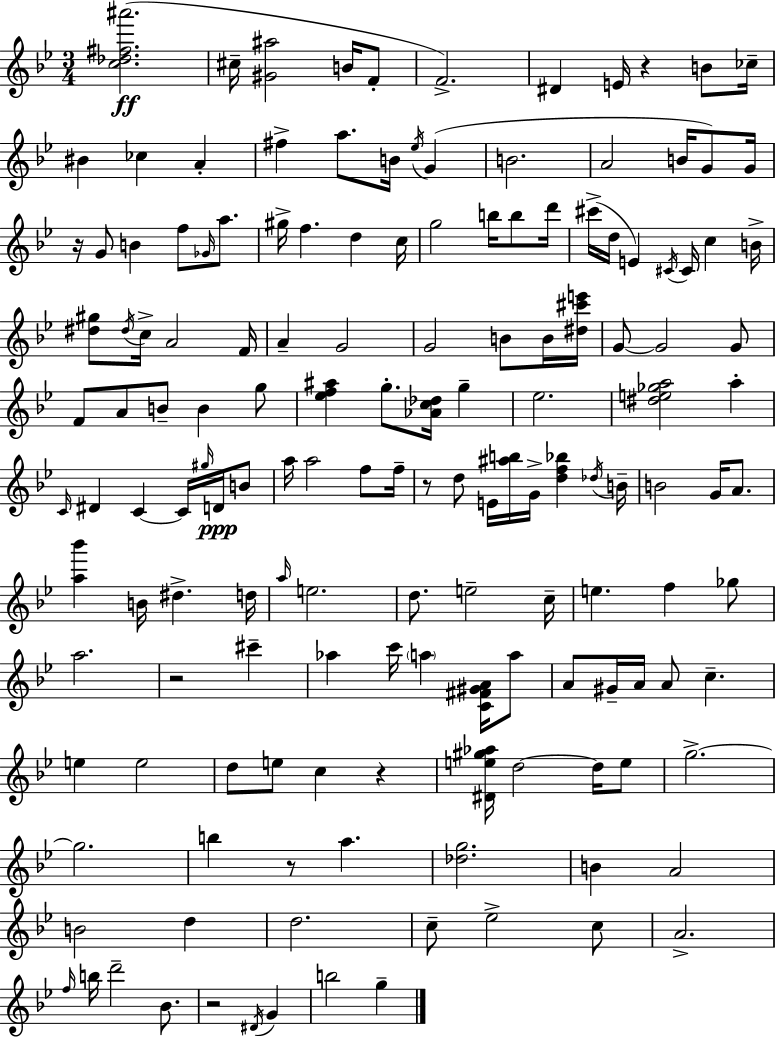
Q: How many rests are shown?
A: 7